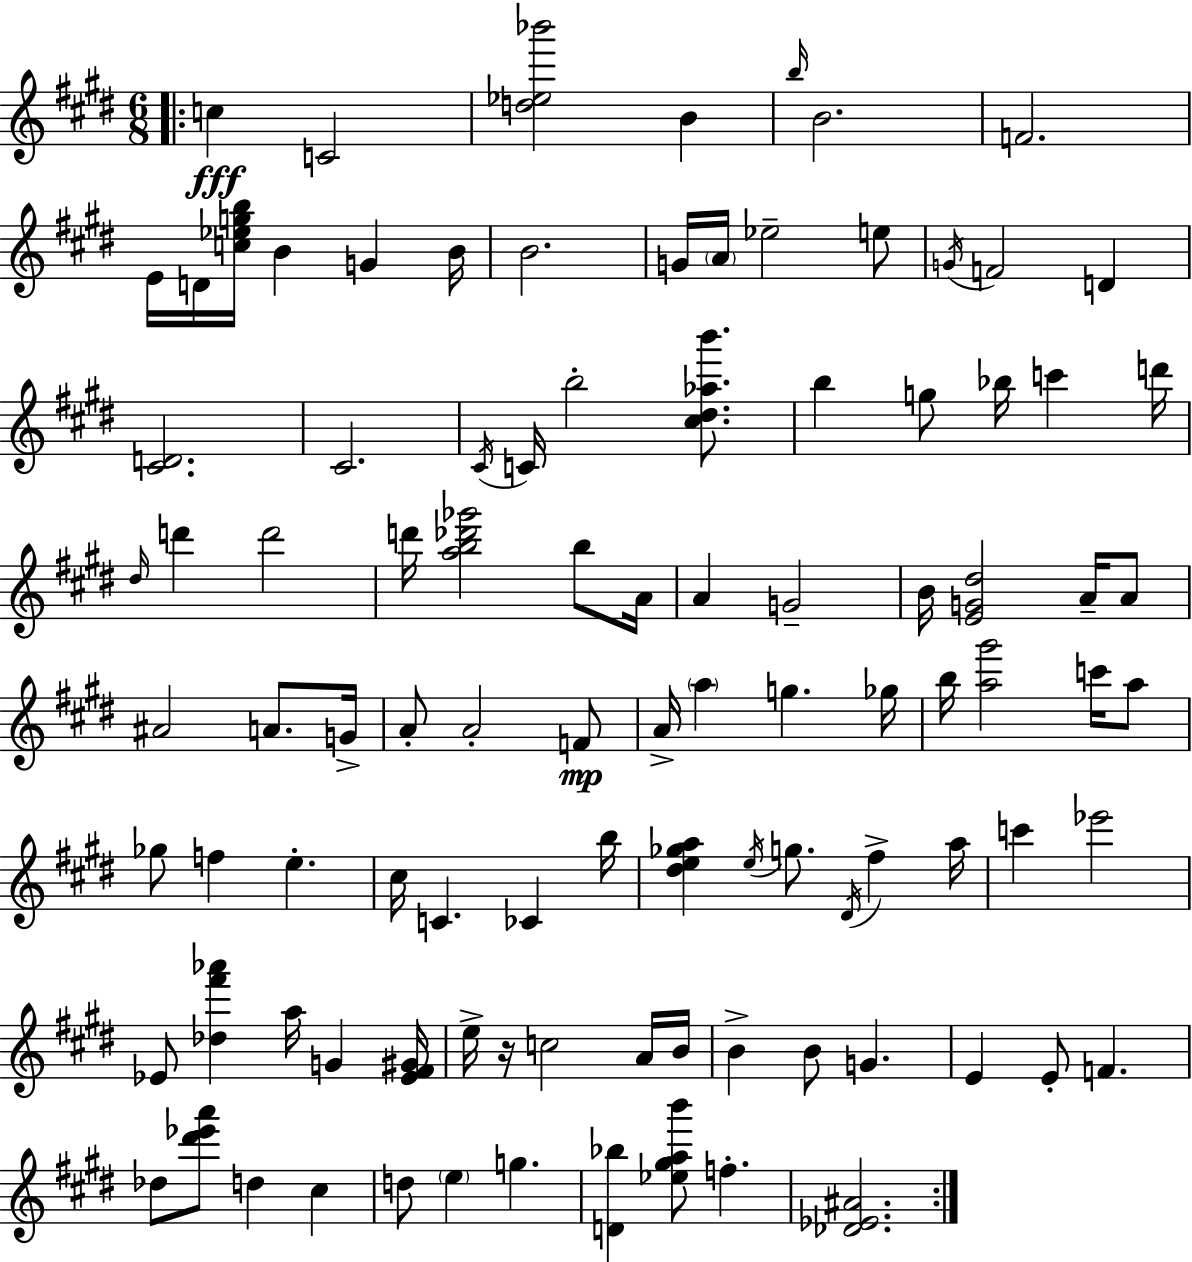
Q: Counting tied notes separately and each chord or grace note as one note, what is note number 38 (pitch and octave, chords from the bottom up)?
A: B5